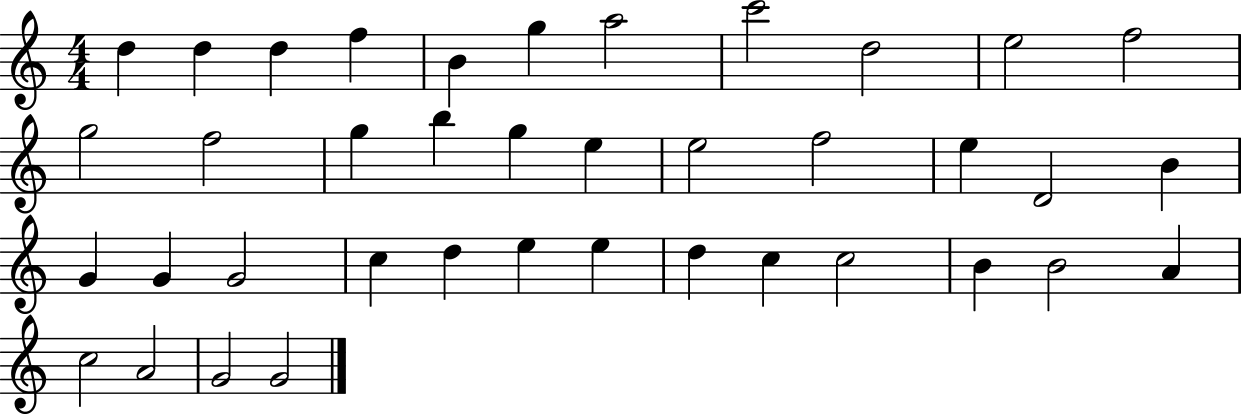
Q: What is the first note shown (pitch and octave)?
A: D5